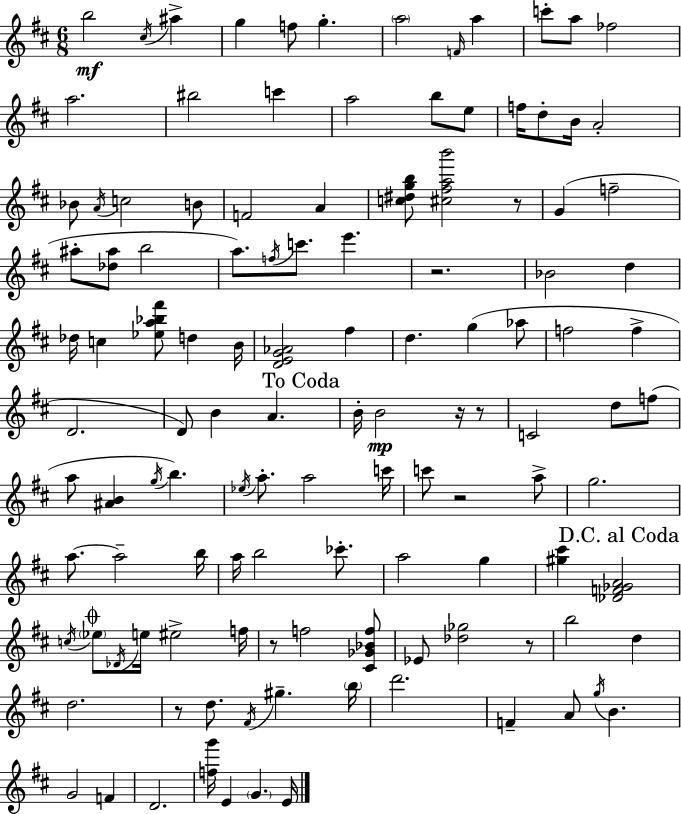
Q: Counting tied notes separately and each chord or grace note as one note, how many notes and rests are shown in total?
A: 120